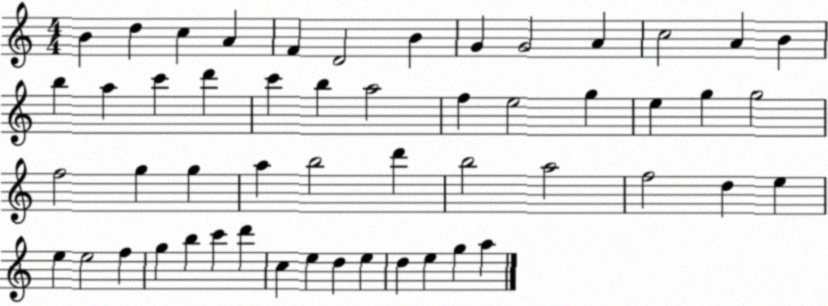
X:1
T:
M:4/4
L:1/8
K:C
B2 d2 c2 A2 | F2 D4 B2 | G2 G4 A2 | c4 A2 B2 |
b2 a2 c'2 d'2 | c'2 b2 a4 | f2 e4 g2 | e2 g2 g4 |
f4 g2 g2 | a2 b4 d'2 | b4 a4 | f4 d2 e2 |
e2 e4 f2 | g2 b2 c'2 d'2 | c2 e2 d2 e2 | d2 e2 g2 a2 |]